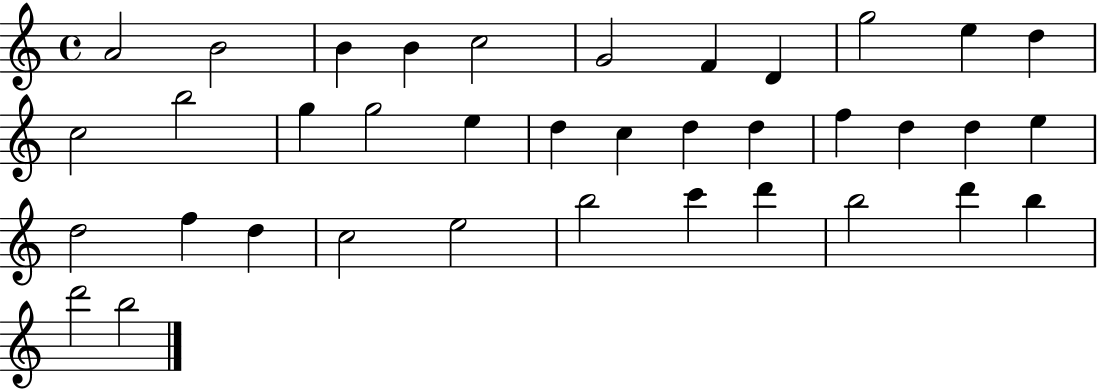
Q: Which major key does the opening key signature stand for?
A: C major